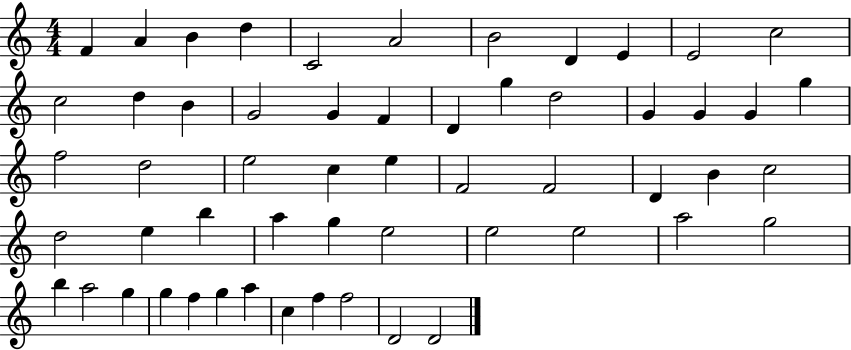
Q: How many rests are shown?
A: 0